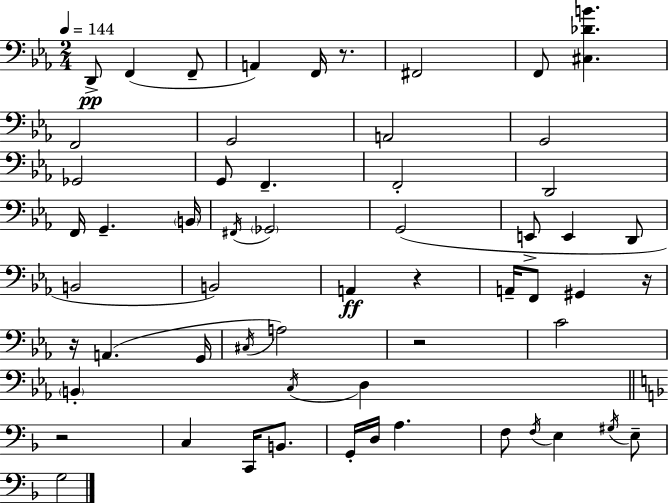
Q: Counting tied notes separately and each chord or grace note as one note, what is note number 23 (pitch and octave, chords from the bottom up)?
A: G2